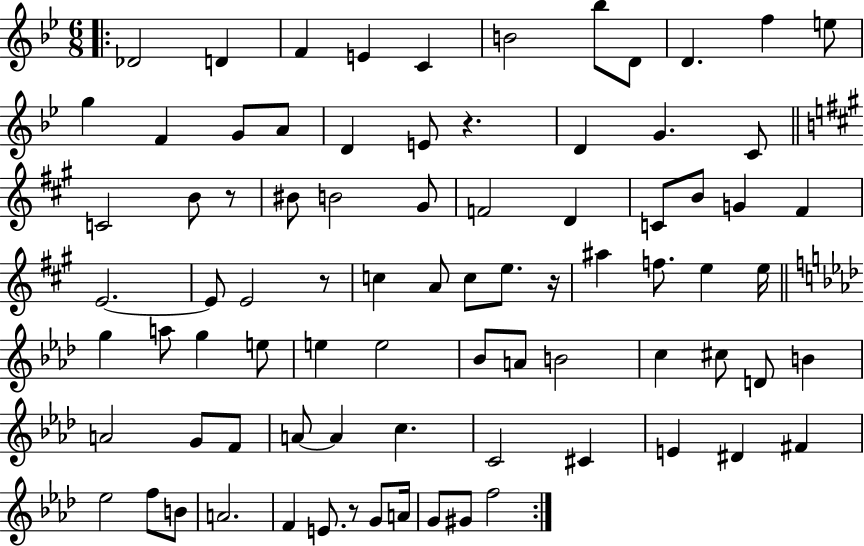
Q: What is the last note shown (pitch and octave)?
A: F5